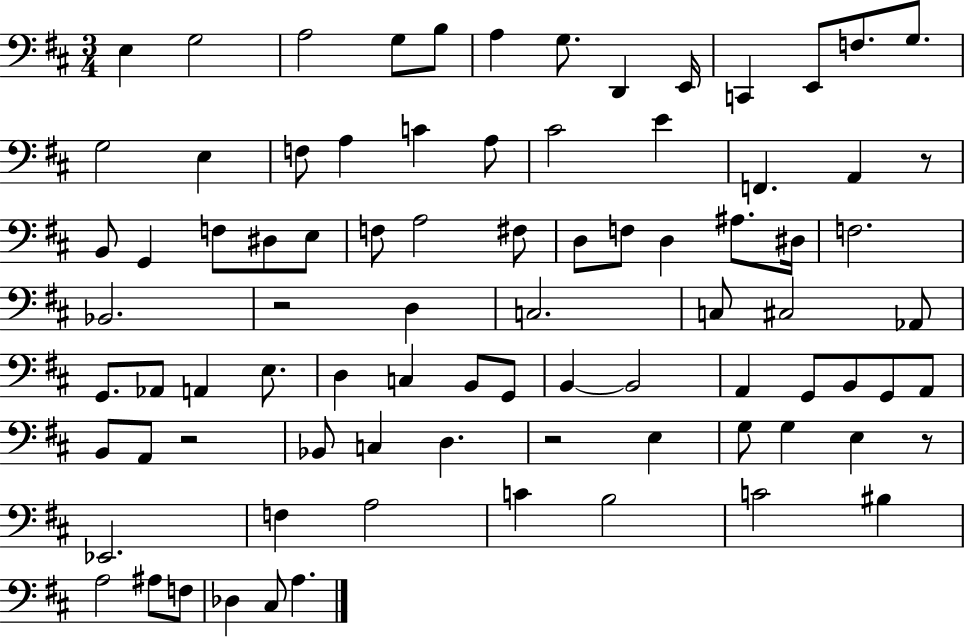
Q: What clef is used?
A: bass